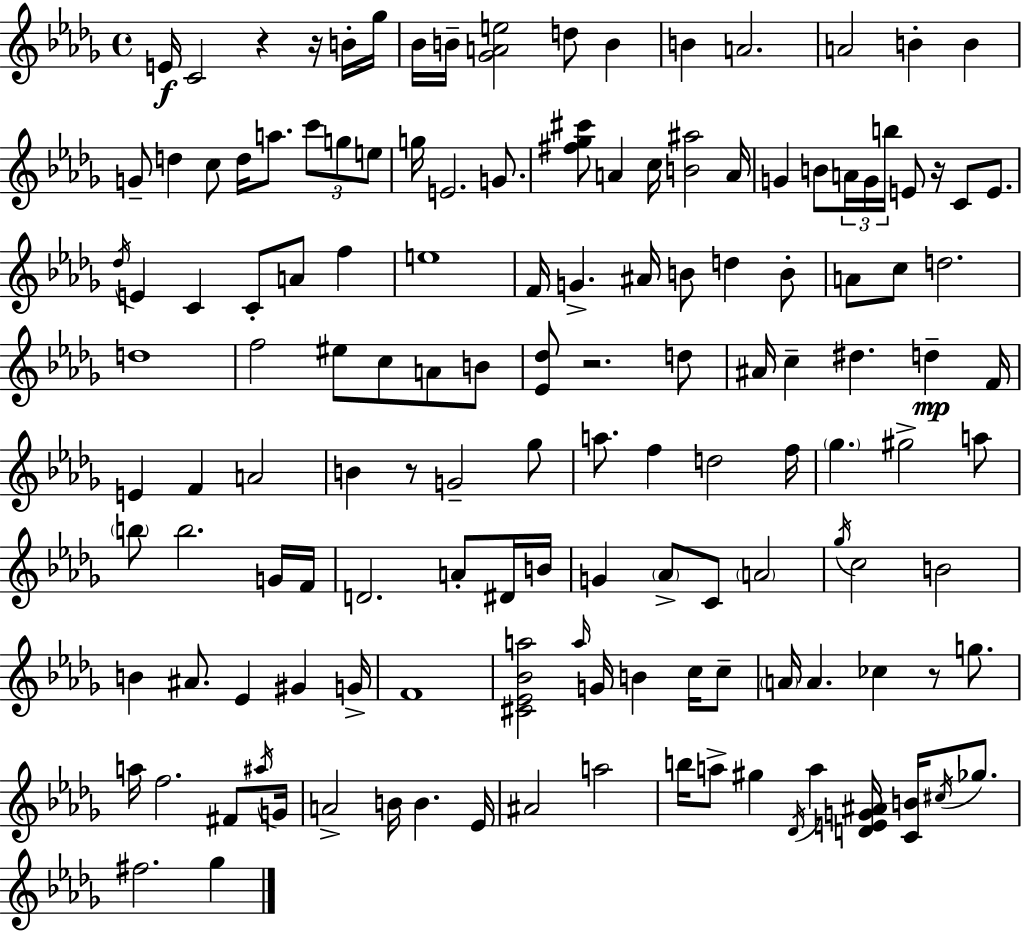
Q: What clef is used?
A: treble